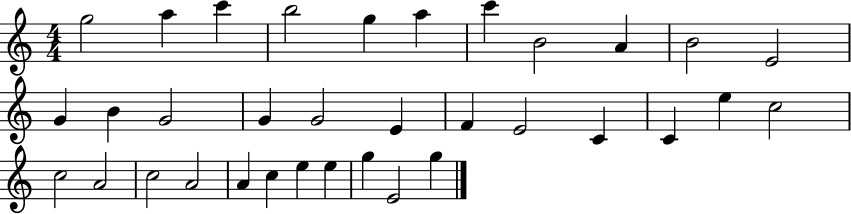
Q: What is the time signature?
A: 4/4